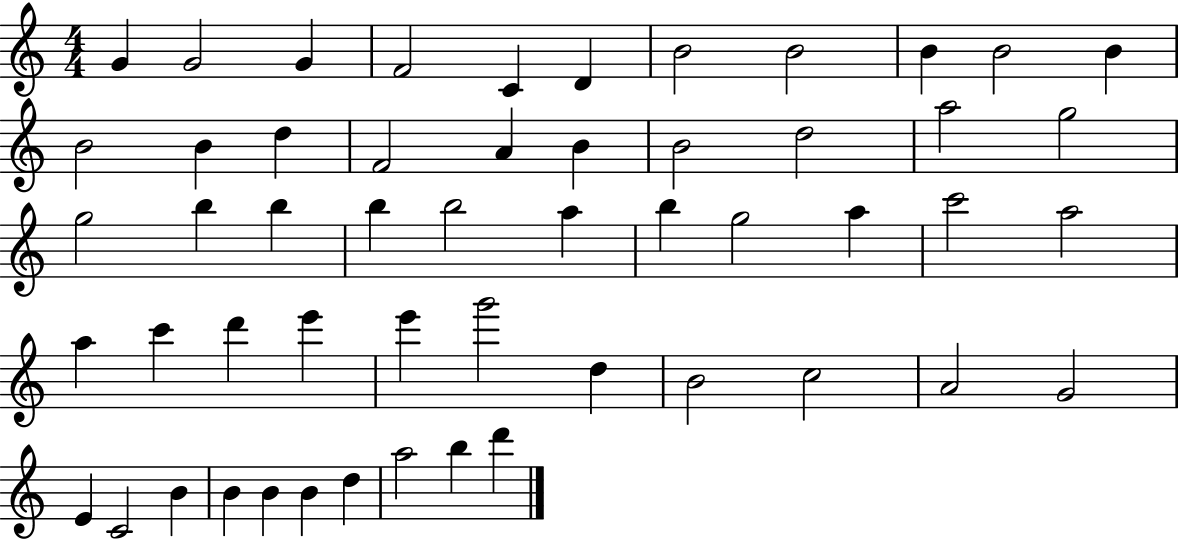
G4/q G4/h G4/q F4/h C4/q D4/q B4/h B4/h B4/q B4/h B4/q B4/h B4/q D5/q F4/h A4/q B4/q B4/h D5/h A5/h G5/h G5/h B5/q B5/q B5/q B5/h A5/q B5/q G5/h A5/q C6/h A5/h A5/q C6/q D6/q E6/q E6/q G6/h D5/q B4/h C5/h A4/h G4/h E4/q C4/h B4/q B4/q B4/q B4/q D5/q A5/h B5/q D6/q